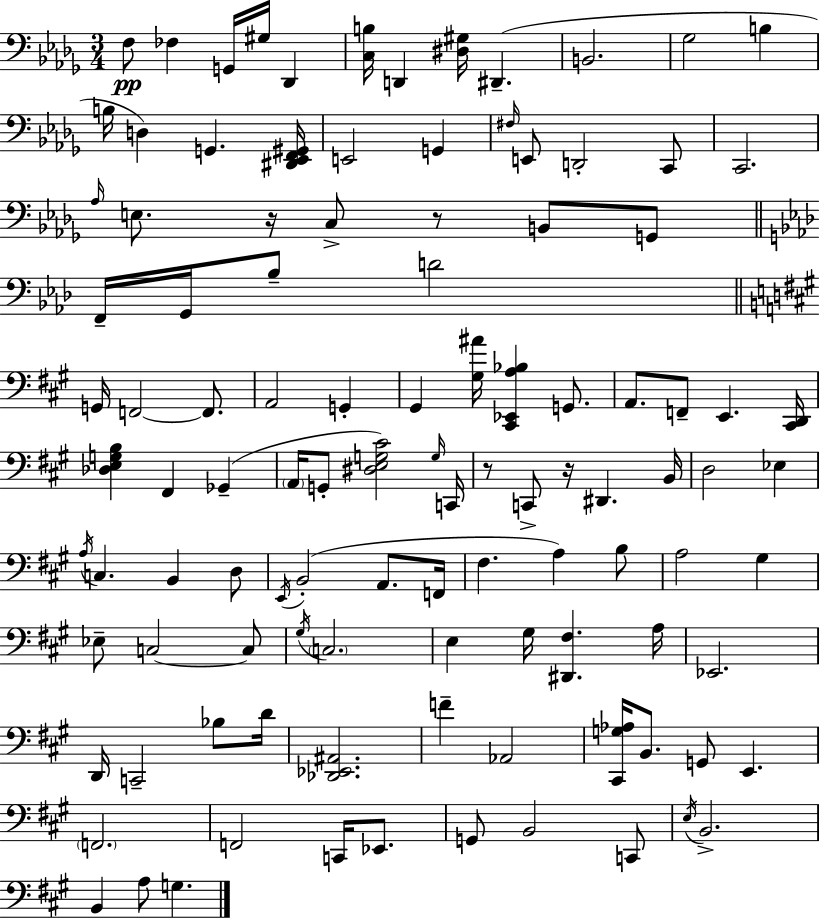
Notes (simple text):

F3/e Fb3/q G2/s G#3/s Db2/q [C3,B3]/s D2/q [D#3,G#3]/s D#2/q. B2/h. Gb3/h B3/q B3/s D3/q G2/q. [D#2,Eb2,F2,G#2]/s E2/h G2/q {F#3/s} E2/e D2/h C2/e C2/h. {Ab3/s} E3/e. R/s C3/e R/e B2/e G2/e F2/s G2/s Bb3/e D4/h G2/s F2/h F2/e. A2/h G2/q G#2/q [G#3,A#4]/s [C#2,Eb2,A3,Bb3]/q G2/e. A2/e. F2/e E2/q. [C#2,D2]/s [Db3,E3,G3,B3]/q F#2/q Gb2/q A2/s G2/e [D#3,E3,G3,C#4]/h {G3/s} C2/s R/e C2/e R/s D#2/q. B2/s D3/h Eb3/q {A3/s} C3/q. B2/q D3/e {E2/s} B2/h A2/e. F2/s F#3/q. A3/q B3/e A3/h G#3/q Eb3/e C3/h C3/e {G#3/s} C3/h. E3/q G#3/s [D#2,F#3]/q. A3/s Eb2/h. D2/s C2/h Bb3/e D4/s [Db2,Eb2,A#2]/h. F4/q Ab2/h [C#2,G3,Ab3]/s B2/e. G2/e E2/q. F2/h. F2/h C2/s Eb2/e. G2/e B2/h C2/e {E3/s} B2/h. B2/q A3/e G3/q.